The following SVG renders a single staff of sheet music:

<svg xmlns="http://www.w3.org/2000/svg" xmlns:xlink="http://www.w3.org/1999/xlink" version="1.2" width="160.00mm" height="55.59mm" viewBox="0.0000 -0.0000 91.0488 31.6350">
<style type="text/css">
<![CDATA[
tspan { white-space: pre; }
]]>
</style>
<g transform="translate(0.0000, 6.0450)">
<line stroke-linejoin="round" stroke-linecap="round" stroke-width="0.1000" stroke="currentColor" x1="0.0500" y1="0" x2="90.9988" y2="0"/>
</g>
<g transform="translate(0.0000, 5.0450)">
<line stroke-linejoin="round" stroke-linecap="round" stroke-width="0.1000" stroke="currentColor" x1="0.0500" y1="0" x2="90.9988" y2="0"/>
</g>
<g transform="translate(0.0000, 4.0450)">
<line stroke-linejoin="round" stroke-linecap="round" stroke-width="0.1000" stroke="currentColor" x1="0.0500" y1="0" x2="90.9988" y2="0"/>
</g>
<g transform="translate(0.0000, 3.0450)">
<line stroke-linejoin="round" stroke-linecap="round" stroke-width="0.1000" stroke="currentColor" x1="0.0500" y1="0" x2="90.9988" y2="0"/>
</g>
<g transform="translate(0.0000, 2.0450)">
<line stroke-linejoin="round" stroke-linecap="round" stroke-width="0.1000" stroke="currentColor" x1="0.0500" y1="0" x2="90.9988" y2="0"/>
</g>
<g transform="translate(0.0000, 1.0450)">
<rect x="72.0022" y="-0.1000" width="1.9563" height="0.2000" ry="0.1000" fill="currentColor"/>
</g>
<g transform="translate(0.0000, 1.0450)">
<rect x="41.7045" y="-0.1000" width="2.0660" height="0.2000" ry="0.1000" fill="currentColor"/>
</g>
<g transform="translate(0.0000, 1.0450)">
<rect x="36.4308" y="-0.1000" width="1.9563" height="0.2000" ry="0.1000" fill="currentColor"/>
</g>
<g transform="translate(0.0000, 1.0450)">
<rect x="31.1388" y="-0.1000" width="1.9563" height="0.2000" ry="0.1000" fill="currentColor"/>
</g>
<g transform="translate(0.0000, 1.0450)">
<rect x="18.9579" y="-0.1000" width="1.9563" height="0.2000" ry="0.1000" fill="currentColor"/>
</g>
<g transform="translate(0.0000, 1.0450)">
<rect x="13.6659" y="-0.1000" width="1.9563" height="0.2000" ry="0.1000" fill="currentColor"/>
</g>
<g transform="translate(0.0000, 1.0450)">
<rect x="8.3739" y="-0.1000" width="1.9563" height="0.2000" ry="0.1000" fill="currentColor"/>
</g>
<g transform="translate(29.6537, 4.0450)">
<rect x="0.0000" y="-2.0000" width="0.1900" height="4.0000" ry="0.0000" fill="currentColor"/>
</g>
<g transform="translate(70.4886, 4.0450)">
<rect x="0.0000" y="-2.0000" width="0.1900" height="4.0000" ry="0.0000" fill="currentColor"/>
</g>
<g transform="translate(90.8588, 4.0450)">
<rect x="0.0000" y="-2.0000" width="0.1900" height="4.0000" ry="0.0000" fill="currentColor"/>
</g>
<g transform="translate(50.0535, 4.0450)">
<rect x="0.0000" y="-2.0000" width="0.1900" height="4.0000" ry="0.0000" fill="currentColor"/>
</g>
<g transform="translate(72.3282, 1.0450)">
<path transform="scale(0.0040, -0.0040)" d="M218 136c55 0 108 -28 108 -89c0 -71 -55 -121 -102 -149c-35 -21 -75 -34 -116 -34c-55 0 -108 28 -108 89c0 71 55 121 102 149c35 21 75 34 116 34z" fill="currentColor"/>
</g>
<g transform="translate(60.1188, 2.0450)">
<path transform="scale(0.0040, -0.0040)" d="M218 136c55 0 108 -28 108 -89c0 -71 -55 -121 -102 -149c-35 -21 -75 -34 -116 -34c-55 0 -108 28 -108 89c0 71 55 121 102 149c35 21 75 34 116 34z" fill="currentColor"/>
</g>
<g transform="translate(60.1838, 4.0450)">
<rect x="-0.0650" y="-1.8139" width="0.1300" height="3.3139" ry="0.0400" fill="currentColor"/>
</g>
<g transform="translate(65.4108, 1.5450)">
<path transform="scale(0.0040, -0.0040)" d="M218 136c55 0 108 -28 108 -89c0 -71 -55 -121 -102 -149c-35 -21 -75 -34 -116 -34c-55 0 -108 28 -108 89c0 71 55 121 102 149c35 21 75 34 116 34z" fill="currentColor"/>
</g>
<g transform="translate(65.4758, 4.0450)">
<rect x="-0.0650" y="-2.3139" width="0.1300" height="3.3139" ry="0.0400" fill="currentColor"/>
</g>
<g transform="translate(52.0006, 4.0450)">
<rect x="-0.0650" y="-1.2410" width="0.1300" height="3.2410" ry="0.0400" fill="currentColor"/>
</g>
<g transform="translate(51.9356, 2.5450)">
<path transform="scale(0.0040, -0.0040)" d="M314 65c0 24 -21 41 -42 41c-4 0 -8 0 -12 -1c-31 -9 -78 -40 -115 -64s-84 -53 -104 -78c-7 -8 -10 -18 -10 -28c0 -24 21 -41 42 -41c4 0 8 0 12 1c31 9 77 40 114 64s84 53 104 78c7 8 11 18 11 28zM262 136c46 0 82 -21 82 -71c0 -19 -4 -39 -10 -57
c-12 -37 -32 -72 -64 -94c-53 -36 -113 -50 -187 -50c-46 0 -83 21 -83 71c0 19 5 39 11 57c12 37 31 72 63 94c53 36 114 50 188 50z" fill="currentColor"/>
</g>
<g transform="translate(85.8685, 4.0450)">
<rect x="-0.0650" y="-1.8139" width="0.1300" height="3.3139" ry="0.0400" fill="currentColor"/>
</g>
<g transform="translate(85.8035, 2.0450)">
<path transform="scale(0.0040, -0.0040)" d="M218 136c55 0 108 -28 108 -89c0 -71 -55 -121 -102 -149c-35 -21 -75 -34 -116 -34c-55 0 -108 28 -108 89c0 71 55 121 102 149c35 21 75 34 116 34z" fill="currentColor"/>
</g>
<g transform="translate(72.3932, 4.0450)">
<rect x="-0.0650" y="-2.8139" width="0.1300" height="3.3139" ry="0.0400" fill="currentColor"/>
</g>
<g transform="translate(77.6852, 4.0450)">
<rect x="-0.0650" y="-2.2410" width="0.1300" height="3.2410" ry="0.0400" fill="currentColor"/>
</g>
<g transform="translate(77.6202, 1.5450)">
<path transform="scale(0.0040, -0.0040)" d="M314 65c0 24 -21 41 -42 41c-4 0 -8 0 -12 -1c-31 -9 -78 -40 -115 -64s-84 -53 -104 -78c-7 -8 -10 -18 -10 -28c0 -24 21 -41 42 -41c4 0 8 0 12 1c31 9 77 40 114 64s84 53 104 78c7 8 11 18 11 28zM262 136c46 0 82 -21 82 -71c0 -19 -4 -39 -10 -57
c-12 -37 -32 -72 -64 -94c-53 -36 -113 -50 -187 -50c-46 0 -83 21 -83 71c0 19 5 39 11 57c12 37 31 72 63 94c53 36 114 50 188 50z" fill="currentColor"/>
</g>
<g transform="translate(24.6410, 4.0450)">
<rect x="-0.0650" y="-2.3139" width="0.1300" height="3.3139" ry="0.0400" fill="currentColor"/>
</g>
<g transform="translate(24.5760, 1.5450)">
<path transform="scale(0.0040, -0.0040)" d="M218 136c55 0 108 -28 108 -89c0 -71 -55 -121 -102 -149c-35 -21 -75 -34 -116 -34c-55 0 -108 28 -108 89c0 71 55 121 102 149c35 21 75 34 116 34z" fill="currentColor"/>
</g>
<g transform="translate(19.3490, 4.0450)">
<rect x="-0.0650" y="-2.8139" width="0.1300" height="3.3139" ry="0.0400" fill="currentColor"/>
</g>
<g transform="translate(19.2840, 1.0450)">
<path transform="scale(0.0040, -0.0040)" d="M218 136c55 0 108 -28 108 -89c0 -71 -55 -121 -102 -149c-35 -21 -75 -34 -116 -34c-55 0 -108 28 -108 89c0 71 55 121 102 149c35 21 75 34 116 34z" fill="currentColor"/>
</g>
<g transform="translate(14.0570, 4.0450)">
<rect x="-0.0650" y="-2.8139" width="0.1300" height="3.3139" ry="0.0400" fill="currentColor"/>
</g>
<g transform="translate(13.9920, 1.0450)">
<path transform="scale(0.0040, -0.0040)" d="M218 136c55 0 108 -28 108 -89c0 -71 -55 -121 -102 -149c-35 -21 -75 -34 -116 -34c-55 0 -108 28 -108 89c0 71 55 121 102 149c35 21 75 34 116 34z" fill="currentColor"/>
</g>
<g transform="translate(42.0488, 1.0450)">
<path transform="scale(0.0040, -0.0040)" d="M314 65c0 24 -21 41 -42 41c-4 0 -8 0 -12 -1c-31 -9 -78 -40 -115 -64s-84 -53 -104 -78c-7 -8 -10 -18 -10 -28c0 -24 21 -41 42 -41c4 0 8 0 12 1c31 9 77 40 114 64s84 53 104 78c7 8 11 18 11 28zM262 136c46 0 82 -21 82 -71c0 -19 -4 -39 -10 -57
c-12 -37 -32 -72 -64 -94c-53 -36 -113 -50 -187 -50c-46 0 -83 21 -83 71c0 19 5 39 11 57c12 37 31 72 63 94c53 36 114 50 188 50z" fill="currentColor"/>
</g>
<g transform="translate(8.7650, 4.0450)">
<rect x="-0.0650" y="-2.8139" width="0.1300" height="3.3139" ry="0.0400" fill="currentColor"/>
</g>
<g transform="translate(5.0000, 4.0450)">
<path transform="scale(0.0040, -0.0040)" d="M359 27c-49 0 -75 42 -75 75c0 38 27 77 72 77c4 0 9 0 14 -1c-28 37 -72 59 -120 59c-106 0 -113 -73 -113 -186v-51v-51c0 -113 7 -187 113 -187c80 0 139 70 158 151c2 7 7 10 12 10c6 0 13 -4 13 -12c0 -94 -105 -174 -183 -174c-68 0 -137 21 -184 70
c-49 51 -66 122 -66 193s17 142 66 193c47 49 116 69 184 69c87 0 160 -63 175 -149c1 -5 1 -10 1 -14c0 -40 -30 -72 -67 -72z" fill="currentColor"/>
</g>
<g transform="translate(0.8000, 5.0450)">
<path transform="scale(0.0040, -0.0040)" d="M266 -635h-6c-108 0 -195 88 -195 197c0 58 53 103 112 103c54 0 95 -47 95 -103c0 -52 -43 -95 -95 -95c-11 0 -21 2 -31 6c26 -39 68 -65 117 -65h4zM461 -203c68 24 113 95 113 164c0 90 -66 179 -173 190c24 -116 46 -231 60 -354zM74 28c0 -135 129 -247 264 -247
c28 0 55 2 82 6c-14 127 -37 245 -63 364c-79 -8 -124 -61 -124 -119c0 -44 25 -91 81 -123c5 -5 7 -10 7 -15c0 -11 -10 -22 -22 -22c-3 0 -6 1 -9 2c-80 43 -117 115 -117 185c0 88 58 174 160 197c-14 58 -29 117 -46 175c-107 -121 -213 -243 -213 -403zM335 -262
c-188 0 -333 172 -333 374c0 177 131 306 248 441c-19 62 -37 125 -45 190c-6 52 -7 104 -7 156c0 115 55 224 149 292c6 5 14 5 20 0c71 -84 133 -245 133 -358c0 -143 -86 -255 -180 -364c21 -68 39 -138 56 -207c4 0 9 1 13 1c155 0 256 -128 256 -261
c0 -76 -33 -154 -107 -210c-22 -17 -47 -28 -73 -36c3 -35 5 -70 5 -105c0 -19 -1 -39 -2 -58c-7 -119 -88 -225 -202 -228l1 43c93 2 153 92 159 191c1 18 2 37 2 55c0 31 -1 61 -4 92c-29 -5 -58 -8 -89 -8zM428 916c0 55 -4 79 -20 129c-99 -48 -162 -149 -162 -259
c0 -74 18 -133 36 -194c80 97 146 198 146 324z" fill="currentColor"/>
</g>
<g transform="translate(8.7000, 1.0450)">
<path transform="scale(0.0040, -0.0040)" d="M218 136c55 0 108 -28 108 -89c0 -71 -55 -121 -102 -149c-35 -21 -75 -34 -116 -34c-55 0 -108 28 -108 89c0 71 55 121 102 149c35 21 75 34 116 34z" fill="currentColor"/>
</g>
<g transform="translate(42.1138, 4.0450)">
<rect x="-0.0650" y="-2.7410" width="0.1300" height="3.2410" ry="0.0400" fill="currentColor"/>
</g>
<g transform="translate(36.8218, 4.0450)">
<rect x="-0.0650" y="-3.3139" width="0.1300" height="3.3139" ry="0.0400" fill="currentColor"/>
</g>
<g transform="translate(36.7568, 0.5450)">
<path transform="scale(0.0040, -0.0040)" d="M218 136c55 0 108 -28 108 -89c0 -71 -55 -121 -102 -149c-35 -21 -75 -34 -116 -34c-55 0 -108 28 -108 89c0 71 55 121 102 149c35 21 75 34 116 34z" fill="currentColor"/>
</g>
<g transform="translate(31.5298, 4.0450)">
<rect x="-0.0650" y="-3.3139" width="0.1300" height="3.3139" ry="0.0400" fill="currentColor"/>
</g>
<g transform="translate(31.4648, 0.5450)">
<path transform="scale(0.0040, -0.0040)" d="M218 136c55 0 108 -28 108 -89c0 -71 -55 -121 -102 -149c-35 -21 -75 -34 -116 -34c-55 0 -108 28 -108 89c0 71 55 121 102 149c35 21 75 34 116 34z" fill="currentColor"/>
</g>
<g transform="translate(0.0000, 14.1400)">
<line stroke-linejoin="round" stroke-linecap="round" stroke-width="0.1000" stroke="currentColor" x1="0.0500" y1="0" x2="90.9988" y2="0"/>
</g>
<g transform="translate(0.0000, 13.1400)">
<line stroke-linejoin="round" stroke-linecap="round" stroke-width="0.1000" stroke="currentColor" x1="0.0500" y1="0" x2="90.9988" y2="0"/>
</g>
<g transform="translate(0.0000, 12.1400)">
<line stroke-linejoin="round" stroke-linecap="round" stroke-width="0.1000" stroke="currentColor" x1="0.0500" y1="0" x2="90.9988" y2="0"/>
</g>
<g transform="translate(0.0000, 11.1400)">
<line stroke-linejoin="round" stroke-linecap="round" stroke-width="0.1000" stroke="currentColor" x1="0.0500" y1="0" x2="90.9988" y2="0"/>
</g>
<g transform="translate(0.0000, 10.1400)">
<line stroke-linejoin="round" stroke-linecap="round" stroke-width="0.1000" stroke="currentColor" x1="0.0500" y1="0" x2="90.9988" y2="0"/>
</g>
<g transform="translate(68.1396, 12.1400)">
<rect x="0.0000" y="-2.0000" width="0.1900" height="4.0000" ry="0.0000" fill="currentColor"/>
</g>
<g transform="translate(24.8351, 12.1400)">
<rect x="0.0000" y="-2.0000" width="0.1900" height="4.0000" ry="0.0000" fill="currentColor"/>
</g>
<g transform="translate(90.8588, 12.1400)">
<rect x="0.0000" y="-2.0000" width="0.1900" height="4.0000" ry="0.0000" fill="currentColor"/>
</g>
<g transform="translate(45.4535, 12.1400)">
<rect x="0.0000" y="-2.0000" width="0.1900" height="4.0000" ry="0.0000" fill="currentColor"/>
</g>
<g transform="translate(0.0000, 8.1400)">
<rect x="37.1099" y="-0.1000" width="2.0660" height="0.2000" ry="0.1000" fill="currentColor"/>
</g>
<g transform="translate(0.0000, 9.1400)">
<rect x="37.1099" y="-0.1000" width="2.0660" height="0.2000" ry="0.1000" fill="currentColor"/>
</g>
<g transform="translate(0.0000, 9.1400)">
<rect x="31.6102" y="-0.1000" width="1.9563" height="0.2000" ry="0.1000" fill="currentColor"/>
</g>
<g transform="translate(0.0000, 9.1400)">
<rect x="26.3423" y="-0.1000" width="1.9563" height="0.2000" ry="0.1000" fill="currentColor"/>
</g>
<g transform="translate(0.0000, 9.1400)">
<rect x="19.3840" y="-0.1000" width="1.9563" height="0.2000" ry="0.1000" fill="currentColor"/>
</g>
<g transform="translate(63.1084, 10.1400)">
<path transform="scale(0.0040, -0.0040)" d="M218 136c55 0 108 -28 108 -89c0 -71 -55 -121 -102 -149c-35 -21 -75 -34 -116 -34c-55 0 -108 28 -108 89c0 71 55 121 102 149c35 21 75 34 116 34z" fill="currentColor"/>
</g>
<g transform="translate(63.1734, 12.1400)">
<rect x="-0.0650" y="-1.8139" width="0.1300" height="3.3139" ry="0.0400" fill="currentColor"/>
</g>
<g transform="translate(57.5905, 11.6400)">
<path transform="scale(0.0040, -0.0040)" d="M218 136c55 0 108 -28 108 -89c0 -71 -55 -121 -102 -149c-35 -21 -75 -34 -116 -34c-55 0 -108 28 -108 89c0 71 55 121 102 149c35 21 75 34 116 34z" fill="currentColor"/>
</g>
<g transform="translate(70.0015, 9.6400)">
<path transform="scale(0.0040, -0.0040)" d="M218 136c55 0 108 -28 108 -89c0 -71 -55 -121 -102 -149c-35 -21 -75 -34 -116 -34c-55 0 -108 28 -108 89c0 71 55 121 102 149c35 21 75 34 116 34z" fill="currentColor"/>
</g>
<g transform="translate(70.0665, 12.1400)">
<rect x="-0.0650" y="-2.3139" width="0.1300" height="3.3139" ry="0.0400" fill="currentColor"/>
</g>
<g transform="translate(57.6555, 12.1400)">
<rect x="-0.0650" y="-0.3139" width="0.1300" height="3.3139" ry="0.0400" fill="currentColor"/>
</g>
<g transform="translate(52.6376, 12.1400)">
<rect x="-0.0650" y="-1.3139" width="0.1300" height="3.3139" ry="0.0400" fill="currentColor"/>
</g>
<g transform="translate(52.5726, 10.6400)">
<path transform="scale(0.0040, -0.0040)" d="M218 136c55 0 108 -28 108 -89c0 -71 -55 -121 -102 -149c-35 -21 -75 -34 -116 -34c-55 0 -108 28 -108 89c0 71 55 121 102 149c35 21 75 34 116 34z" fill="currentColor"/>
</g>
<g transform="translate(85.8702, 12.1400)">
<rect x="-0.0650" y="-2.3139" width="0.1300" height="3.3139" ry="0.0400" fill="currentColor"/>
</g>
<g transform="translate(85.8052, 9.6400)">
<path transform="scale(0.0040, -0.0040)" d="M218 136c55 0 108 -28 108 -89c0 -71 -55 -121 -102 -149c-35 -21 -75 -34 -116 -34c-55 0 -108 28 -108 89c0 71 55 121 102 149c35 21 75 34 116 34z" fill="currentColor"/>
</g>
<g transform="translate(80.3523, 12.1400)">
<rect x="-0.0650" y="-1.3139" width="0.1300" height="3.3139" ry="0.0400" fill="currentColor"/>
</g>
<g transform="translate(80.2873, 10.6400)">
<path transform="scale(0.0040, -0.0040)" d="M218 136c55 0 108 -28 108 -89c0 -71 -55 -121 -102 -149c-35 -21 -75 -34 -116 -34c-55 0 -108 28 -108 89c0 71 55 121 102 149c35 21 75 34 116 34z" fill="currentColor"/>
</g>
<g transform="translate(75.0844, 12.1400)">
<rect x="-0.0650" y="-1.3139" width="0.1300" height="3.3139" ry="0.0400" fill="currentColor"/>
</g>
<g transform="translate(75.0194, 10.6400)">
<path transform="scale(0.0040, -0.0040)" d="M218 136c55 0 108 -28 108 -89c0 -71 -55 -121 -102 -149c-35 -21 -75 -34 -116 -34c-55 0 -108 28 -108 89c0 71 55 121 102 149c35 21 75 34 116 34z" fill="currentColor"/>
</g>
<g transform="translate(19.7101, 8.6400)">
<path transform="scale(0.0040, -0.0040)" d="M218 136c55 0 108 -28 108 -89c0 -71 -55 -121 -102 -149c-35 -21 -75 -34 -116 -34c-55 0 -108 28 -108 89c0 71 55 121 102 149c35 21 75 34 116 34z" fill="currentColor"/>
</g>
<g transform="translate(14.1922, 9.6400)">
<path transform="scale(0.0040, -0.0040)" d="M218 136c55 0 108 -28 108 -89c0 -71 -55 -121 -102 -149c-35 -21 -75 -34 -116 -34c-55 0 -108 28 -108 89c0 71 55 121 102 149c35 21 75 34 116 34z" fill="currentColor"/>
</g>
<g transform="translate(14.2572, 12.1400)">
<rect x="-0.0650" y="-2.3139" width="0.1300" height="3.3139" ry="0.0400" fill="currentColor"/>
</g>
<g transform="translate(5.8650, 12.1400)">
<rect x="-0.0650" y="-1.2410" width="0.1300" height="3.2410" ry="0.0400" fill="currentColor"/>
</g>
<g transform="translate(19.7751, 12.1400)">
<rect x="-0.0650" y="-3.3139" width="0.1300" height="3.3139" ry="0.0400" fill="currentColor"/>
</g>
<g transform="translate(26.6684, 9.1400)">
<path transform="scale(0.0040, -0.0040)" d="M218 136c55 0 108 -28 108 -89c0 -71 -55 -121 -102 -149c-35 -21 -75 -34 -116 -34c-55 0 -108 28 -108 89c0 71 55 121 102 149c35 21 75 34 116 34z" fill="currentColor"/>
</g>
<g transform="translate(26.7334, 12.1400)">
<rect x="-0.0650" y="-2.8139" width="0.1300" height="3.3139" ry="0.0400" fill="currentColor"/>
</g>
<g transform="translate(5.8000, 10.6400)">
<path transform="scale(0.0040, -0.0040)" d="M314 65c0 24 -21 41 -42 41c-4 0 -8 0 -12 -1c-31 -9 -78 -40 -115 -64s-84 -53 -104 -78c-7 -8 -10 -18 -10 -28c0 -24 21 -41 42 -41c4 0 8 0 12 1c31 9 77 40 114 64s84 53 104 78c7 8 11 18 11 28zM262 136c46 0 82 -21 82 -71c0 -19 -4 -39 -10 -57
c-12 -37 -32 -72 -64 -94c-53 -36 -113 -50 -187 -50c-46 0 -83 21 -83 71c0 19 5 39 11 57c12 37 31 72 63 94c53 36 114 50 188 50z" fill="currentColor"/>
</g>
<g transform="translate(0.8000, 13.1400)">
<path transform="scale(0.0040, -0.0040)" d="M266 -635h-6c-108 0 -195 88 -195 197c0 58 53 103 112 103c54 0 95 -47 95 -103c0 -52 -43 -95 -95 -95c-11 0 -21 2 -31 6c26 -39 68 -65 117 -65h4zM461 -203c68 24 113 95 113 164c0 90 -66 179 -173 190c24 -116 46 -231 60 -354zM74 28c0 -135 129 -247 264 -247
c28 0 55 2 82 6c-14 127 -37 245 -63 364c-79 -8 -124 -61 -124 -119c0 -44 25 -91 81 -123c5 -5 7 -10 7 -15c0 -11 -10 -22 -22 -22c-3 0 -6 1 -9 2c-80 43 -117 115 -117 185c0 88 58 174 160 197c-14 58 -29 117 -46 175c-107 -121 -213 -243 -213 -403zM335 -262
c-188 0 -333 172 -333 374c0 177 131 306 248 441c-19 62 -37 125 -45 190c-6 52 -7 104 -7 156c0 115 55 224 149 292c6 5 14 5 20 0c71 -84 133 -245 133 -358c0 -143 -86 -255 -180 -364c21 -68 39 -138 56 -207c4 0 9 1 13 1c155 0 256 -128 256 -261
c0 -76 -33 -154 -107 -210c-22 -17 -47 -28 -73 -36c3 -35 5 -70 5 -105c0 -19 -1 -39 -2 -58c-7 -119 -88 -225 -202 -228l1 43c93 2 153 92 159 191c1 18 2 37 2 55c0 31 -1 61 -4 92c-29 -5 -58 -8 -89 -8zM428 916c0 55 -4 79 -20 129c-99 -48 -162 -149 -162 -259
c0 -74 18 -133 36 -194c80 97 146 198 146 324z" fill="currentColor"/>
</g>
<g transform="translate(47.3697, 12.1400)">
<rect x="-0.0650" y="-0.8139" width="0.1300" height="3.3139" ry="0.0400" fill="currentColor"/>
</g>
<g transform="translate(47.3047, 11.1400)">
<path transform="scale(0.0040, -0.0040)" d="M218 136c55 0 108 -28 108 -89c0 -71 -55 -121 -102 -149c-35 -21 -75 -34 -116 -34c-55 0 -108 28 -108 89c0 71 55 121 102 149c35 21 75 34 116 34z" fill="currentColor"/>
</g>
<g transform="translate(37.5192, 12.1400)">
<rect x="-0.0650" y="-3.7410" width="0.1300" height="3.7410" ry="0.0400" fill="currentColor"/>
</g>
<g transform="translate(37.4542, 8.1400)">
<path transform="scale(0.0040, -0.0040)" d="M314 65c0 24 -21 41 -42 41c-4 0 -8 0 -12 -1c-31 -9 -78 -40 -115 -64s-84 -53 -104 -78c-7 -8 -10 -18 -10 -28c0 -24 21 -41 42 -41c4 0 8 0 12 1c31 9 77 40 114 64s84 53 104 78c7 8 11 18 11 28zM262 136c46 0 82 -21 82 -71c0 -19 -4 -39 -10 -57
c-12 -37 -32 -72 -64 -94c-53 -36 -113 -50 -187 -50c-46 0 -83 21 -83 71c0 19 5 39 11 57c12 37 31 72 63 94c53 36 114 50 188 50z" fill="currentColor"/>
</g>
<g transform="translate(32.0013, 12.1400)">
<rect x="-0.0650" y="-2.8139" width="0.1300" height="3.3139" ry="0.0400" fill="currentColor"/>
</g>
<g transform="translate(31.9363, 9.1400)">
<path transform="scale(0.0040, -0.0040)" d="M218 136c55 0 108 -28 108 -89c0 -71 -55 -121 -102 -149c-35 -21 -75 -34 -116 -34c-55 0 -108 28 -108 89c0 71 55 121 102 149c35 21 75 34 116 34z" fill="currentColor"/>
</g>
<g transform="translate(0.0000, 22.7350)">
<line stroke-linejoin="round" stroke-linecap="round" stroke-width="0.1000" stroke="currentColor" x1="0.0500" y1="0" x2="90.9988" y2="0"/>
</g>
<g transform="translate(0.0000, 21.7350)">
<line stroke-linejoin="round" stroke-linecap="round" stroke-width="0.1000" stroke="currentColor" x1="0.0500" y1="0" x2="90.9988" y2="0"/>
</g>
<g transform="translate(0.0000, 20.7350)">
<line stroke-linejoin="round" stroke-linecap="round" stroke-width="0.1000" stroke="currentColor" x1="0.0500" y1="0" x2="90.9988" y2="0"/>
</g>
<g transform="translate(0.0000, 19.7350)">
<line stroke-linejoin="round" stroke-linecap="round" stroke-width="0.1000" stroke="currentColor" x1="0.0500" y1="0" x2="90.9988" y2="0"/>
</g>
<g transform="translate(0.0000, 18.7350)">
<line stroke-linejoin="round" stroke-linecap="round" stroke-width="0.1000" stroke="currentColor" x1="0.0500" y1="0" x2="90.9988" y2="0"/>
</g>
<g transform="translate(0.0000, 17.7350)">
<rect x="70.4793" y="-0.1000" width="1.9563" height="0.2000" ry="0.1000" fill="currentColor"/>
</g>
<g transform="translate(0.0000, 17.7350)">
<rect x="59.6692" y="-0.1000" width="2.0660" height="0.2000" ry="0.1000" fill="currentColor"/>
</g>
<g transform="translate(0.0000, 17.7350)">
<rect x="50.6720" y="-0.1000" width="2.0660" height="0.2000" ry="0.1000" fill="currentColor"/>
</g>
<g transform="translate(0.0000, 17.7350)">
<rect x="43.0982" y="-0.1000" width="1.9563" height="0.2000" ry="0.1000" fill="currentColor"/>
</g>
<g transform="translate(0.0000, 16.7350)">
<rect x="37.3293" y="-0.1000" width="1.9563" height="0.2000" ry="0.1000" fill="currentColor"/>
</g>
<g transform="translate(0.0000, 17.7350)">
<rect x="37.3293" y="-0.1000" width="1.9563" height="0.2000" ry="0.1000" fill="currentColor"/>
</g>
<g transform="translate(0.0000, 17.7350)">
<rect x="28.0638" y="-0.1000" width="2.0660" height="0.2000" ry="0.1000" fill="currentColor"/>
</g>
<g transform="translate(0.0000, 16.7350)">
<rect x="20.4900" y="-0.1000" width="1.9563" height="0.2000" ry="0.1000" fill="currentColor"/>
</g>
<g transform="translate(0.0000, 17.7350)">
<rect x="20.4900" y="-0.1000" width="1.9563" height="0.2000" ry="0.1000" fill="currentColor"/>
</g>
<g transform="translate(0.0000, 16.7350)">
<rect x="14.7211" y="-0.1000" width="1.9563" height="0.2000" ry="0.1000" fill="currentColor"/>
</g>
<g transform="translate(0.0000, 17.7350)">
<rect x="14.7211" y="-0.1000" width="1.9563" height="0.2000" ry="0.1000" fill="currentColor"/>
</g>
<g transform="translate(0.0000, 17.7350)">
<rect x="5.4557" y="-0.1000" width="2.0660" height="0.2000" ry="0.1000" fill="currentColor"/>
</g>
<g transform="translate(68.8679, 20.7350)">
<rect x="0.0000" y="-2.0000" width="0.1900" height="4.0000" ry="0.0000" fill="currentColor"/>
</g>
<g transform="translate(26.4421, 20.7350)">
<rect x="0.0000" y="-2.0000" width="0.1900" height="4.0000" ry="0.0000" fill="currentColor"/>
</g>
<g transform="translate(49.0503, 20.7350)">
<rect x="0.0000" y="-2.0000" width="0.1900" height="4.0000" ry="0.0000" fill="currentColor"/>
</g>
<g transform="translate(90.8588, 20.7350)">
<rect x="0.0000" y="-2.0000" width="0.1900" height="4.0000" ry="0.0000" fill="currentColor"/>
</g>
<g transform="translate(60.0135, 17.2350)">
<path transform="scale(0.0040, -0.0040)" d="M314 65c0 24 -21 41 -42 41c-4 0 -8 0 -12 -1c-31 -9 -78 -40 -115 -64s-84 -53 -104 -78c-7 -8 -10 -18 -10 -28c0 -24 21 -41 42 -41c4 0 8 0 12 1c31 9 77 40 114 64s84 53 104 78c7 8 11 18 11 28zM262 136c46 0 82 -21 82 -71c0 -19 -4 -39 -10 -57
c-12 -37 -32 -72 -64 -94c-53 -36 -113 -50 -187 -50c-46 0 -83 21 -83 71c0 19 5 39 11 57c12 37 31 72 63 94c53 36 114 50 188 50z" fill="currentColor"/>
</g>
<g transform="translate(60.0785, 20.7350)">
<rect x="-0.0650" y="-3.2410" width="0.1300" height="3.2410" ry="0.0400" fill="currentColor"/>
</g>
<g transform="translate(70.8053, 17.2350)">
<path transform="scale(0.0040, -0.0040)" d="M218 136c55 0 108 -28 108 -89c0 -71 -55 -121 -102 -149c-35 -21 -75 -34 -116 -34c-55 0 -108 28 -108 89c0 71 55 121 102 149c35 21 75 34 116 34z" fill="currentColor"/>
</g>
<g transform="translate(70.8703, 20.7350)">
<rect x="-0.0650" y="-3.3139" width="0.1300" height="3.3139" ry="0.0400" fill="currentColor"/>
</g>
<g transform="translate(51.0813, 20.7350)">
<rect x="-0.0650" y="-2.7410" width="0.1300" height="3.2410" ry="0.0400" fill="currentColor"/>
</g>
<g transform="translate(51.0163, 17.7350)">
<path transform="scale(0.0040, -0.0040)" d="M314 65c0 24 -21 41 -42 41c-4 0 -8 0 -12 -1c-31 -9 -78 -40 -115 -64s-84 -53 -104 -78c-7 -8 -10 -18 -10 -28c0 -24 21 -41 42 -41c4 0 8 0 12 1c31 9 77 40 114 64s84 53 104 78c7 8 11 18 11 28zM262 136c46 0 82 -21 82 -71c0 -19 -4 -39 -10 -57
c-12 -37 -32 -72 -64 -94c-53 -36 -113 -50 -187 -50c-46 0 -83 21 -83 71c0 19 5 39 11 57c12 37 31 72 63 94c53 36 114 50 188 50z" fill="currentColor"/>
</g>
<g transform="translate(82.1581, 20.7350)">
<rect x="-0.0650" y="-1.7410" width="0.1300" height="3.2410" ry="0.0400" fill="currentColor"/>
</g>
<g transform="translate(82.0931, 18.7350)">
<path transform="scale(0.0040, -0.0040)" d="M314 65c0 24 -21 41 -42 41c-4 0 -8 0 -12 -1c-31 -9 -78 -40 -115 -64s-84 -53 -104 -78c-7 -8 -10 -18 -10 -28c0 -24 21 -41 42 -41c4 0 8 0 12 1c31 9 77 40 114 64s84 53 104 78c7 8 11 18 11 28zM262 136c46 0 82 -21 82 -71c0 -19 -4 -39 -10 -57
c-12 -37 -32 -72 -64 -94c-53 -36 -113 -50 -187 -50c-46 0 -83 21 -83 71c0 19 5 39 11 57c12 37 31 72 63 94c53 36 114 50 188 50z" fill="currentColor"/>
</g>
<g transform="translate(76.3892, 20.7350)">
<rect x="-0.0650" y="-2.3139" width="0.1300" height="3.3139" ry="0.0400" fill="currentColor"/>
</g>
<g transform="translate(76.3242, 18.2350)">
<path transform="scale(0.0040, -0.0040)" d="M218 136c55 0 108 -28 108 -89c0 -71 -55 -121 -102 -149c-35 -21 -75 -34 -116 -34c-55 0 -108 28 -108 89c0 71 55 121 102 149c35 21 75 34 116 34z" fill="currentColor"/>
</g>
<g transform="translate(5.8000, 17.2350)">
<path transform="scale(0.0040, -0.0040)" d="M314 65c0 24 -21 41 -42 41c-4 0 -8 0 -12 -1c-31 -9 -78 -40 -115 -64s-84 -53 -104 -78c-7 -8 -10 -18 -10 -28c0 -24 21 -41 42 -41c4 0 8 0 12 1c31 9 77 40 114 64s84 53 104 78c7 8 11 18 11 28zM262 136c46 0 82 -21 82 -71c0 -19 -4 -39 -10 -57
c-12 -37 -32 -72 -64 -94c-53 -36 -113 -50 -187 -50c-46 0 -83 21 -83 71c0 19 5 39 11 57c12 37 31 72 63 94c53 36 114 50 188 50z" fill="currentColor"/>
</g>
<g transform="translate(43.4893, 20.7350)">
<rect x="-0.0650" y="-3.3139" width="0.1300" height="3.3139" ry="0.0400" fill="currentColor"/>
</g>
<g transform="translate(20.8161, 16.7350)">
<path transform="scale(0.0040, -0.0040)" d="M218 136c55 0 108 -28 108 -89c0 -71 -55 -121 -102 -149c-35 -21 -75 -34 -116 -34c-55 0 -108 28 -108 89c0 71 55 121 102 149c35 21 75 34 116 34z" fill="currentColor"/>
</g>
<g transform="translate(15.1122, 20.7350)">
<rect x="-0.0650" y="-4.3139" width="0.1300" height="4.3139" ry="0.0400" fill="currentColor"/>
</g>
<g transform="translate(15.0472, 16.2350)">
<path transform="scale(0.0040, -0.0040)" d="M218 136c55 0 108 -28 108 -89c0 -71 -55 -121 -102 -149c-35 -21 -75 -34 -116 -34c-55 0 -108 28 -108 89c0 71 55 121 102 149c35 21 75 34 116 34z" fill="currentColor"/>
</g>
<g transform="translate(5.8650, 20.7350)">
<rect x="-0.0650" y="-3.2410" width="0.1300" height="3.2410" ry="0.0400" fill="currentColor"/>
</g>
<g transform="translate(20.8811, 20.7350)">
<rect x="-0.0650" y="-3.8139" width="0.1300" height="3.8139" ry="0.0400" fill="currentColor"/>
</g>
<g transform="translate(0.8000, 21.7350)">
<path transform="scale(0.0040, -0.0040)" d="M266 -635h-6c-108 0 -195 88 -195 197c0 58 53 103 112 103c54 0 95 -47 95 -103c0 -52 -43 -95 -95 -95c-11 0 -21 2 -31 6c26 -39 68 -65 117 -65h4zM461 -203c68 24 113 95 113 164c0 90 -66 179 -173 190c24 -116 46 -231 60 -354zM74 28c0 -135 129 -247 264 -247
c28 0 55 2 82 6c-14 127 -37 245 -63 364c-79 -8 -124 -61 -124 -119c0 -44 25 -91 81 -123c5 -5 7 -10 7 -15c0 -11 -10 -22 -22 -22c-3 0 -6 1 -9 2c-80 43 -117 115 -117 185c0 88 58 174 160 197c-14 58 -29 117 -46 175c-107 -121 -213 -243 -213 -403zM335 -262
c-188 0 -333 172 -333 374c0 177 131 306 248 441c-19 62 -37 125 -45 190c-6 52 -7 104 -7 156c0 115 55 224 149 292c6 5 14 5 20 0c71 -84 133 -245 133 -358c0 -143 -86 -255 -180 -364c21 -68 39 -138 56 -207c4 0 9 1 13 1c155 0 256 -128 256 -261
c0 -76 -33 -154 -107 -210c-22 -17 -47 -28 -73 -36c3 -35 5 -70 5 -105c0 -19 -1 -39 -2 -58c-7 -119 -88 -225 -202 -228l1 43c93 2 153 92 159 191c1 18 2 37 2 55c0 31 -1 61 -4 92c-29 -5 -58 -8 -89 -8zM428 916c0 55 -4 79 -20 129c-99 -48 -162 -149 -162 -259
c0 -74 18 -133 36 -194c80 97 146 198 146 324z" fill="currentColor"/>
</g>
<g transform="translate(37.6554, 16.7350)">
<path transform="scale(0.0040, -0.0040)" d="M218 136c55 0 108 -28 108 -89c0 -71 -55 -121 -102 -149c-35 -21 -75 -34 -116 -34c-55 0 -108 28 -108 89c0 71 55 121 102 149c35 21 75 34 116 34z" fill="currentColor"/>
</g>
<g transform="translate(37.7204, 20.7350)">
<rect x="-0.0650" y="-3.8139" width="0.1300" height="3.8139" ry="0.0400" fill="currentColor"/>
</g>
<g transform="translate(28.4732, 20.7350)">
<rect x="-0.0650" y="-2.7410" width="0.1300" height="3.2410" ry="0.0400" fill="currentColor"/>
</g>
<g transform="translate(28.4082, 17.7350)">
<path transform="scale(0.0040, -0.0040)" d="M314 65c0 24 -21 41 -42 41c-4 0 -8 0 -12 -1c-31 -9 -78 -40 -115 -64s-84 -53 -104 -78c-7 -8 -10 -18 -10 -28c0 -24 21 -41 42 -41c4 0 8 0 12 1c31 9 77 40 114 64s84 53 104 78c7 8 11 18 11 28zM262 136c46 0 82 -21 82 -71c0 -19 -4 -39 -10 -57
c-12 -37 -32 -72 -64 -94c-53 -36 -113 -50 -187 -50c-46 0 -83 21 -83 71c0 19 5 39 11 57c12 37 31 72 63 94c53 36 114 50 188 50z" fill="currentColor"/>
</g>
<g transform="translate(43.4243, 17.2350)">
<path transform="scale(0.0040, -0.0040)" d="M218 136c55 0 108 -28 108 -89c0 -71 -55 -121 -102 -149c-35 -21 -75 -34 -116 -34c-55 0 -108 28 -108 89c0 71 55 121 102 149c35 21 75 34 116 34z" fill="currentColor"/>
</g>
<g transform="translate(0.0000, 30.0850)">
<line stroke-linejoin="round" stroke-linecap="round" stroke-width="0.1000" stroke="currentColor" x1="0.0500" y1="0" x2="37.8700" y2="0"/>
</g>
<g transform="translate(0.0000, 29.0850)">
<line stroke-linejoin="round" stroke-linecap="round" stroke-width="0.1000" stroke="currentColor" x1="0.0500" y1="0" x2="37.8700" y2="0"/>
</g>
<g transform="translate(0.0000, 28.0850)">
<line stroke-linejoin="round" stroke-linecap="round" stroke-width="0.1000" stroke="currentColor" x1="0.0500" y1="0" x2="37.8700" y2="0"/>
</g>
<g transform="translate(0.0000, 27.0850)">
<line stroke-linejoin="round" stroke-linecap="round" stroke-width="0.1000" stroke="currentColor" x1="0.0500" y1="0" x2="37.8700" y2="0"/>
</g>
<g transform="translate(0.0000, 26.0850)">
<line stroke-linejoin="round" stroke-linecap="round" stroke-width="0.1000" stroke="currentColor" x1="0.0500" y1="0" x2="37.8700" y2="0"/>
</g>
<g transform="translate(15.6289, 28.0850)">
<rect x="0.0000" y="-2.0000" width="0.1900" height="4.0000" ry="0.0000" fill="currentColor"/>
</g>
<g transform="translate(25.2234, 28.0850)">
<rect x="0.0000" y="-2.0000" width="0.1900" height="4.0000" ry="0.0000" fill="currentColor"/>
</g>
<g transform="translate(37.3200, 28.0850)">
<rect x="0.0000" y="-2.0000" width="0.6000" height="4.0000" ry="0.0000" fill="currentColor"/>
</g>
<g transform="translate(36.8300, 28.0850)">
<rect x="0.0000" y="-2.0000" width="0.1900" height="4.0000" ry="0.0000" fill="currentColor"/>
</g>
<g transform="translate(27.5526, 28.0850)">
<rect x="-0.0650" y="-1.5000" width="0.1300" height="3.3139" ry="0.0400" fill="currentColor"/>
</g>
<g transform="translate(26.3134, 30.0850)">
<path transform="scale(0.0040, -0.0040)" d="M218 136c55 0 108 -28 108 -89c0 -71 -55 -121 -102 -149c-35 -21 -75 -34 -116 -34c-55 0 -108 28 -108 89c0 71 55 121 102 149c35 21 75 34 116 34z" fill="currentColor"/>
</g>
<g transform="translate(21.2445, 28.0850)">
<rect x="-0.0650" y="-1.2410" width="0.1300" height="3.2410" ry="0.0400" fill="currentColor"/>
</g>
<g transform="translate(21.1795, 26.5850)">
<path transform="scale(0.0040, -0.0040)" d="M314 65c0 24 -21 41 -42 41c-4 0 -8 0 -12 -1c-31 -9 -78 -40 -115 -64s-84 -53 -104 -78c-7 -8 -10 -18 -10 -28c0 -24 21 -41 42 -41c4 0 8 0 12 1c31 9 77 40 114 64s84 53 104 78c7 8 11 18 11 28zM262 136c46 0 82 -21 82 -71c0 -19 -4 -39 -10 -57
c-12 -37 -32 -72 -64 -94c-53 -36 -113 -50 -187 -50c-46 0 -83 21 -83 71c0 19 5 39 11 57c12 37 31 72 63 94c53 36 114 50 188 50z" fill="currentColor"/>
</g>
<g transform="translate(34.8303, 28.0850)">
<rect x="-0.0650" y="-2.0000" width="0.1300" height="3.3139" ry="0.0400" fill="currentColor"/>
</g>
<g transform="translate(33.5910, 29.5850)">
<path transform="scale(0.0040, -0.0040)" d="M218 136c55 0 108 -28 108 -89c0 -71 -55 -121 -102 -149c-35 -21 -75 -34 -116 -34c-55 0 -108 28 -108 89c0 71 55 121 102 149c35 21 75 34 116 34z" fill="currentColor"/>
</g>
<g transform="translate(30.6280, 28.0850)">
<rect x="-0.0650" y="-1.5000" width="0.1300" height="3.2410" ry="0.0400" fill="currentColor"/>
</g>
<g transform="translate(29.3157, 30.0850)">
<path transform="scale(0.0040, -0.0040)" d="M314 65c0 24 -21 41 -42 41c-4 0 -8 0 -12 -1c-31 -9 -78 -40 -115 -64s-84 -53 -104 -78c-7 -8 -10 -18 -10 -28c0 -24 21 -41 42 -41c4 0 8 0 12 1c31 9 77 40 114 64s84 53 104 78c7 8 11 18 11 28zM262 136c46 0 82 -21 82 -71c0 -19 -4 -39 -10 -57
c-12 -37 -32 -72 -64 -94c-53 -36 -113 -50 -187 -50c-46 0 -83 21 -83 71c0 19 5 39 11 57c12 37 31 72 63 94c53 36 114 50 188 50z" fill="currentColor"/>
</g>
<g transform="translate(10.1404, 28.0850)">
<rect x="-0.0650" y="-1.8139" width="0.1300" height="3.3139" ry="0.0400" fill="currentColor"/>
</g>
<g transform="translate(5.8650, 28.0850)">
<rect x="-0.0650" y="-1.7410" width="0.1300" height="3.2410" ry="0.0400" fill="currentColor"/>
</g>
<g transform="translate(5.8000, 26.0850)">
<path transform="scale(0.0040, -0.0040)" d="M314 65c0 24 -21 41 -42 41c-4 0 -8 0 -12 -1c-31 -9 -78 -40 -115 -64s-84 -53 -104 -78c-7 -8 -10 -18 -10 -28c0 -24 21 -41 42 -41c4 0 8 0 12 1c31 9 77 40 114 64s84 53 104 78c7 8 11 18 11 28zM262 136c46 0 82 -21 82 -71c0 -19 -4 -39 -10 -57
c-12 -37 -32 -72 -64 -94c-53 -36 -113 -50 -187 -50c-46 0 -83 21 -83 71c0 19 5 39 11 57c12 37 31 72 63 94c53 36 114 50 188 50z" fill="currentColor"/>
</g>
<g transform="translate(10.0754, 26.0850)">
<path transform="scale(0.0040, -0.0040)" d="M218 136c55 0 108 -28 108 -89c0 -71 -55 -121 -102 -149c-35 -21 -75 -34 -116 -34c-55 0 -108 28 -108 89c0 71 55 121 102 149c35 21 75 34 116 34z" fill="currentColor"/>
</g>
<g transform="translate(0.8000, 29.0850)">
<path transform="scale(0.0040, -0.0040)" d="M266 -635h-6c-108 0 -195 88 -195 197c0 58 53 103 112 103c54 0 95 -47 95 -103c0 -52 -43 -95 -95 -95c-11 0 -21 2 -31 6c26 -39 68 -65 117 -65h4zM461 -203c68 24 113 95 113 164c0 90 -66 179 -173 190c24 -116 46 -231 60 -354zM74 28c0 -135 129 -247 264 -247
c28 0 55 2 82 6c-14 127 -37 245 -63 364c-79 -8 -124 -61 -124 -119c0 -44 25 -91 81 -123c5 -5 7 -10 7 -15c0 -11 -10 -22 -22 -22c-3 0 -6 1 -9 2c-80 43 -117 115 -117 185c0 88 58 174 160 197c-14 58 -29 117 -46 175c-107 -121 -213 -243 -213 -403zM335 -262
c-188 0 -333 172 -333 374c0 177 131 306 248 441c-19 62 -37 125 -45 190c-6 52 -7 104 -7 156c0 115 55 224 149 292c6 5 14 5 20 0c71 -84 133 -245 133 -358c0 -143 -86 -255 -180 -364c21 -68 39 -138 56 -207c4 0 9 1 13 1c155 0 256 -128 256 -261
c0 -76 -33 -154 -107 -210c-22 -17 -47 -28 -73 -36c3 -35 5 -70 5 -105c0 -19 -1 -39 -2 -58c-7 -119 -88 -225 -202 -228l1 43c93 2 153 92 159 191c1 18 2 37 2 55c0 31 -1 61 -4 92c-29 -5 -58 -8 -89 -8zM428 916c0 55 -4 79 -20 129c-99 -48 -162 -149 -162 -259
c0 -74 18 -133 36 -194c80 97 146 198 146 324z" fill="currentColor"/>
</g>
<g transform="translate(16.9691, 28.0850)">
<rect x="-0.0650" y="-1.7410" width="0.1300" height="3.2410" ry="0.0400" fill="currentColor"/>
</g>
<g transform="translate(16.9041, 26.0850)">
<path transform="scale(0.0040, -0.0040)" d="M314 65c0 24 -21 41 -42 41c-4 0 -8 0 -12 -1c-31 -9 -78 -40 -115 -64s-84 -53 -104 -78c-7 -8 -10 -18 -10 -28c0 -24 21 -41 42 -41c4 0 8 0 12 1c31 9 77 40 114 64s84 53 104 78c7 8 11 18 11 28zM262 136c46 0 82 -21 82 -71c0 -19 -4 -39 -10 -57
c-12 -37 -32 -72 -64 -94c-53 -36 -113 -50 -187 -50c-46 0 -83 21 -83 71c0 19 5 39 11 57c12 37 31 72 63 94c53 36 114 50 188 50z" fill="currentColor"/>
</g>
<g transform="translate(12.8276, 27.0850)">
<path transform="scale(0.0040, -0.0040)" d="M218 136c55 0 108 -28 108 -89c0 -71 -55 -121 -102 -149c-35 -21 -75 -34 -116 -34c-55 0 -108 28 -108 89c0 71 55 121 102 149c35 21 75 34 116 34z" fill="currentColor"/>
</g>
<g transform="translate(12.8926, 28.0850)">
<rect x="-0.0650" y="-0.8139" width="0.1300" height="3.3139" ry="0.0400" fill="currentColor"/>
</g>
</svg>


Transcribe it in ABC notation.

X:1
T:
M:C
L:1/8
K:C
a2 a2 a2 g2 | b2 b2 a4 | e4 f2 g2 | a2 g4 f2 |
e4 g2 b2 | a2 a2 c'4 | d2 e2 c2 f2 | g2 e2 e2 g2 |
b4 d'2 c'2 | a4 c'2 b2 | a4 b4 | b2 g2 f4 |
f4 f2 d2 | f4 e4 | E2 E4 F2 |]